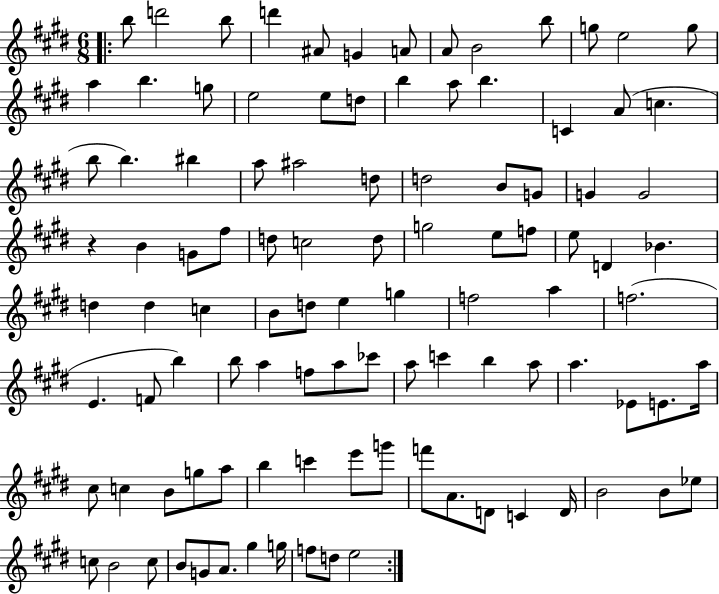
{
  \clef treble
  \numericTimeSignature
  \time 6/8
  \key e \major
  \repeat volta 2 { \bar ".|:" b''8 d'''2 b''8 | d'''4 ais'8 g'4 a'8 | a'8 b'2 b''8 | g''8 e''2 g''8 | \break a''4 b''4. g''8 | e''2 e''8 d''8 | b''4 a''8 b''4. | c'4 a'8( c''4. | \break b''8 b''4.) bis''4 | a''8 ais''2 d''8 | d''2 b'8 g'8 | g'4 g'2 | \break r4 b'4 g'8 fis''8 | d''8 c''2 d''8 | g''2 e''8 f''8 | e''8 d'4 bes'4. | \break d''4 d''4 c''4 | b'8 d''8 e''4 g''4 | f''2 a''4 | f''2.( | \break e'4. f'8 b''4) | b''8 a''4 f''8 a''8 ces'''8 | a''8 c'''4 b''4 a''8 | a''4. ees'8 e'8. a''16 | \break cis''8 c''4 b'8 g''8 a''8 | b''4 c'''4 e'''8 g'''8 | f'''8 a'8. d'8 c'4 d'16 | b'2 b'8 ees''8 | \break c''8 b'2 c''8 | b'8 g'8 a'8. gis''4 g''16 | f''8 d''8 e''2 | }
}